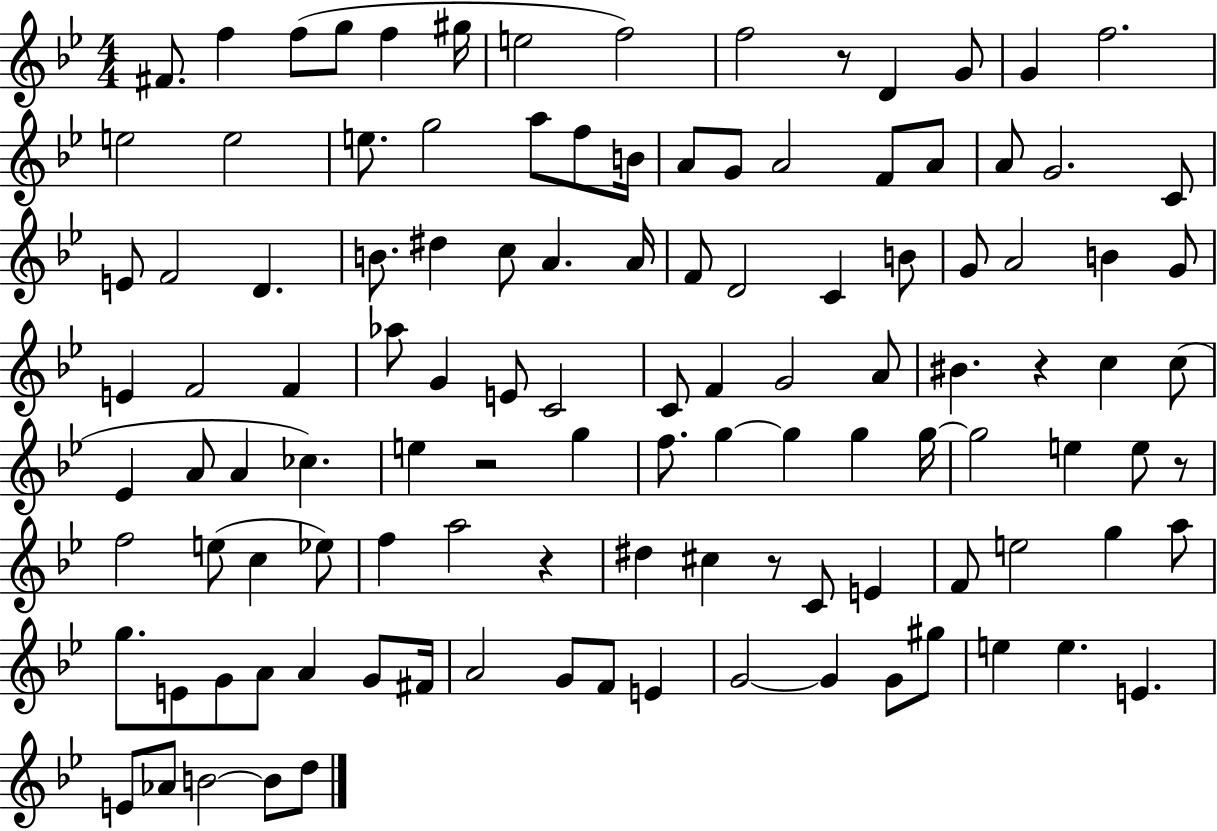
F#4/e. F5/q F5/e G5/e F5/q G#5/s E5/h F5/h F5/h R/e D4/q G4/e G4/q F5/h. E5/h E5/h E5/e. G5/h A5/e F5/e B4/s A4/e G4/e A4/h F4/e A4/e A4/e G4/h. C4/e E4/e F4/h D4/q. B4/e. D#5/q C5/e A4/q. A4/s F4/e D4/h C4/q B4/e G4/e A4/h B4/q G4/e E4/q F4/h F4/q Ab5/e G4/q E4/e C4/h C4/e F4/q G4/h A4/e B#4/q. R/q C5/q C5/e Eb4/q A4/e A4/q Cb5/q. E5/q R/h G5/q F5/e. G5/q G5/q G5/q G5/s G5/h E5/q E5/e R/e F5/h E5/e C5/q Eb5/e F5/q A5/h R/q D#5/q C#5/q R/e C4/e E4/q F4/e E5/h G5/q A5/e G5/e. E4/e G4/e A4/e A4/q G4/e F#4/s A4/h G4/e F4/e E4/q G4/h G4/q G4/e G#5/e E5/q E5/q. E4/q. E4/e Ab4/e B4/h B4/e D5/e